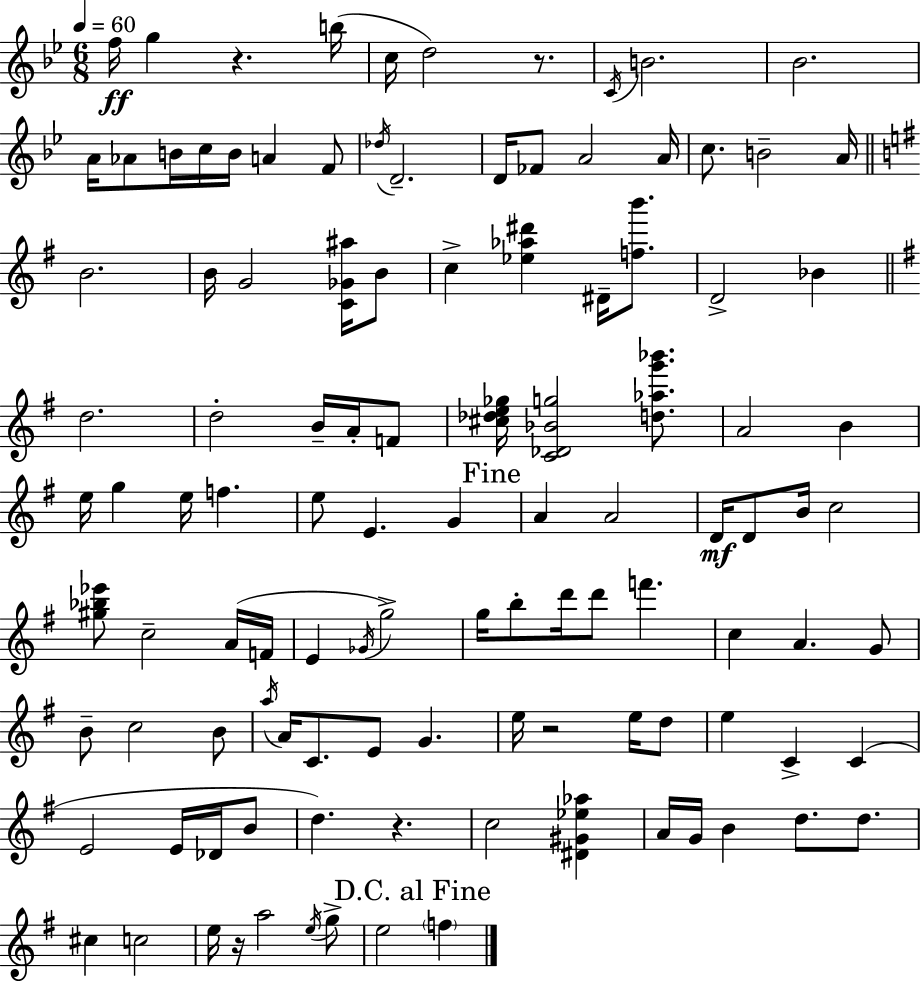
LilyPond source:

{
  \clef treble
  \numericTimeSignature
  \time 6/8
  \key g \minor
  \tempo 4 = 60
  f''16\ff g''4 r4. b''16( | c''16 d''2) r8. | \acciaccatura { c'16 } b'2. | bes'2. | \break a'16 aes'8 b'16 c''16 b'16 a'4 f'8 | \acciaccatura { des''16 } d'2.-- | d'16 fes'8 a'2 a'16 | c''8. b'2-- a'16 | \break \bar "||" \break \key g \major b'2. | b'16 g'2 <c' ges' ais''>16 b'8 | c''4-> <ees'' aes'' dis'''>4 dis'16-- <f'' b'''>8. | d'2-> bes'4 | \break \bar "||" \break \key g \major d''2. | d''2-. b'16-- a'16-. f'8 | <cis'' des'' e'' ges''>16 <c' des' bes' g''>2 <d'' aes'' g''' bes'''>8. | a'2 b'4 | \break e''16 g''4 e''16 f''4. | e''8 e'4. g'4 | \once \override Score.RehearsalMark.break-visibility = #begin-of-line-invisible \once \override Score.RehearsalMark.self-alignment-X = #RIGHT \mark "Fine" a'4 a'2 | d'16\mf d'8 b'16 c''2 | \break <gis'' bes'' ees'''>8 c''2-- a'16( f'16 | e'4 \acciaccatura { ges'16 } g''2->) | g''16 b''8-. d'''16 d'''8 f'''4. | c''4 a'4. g'8 | \break b'8-- c''2 b'8 | \acciaccatura { a''16 } a'16 c'8. e'8 g'4. | e''16 r2 e''16 d''8 | e''4 c'4-> c'4( | \break e'2 e'16 des'16 b'8 | d''4.) r4. | c''2 <dis' gis' ees'' aes''>4 | a'16 g'16 b'4 d''8. d''8. | \break cis''4 c''2 | e''16 r16 a''2 \acciaccatura { e''16 } g''8-> | e''2 \parenthesize f''4 | \once \override Score.RehearsalMark.break-visibility = #begin-of-line-invisible \once \override Score.RehearsalMark.self-alignment-X = #RIGHT \mark "D.C. al Fine" \bar "|."
}